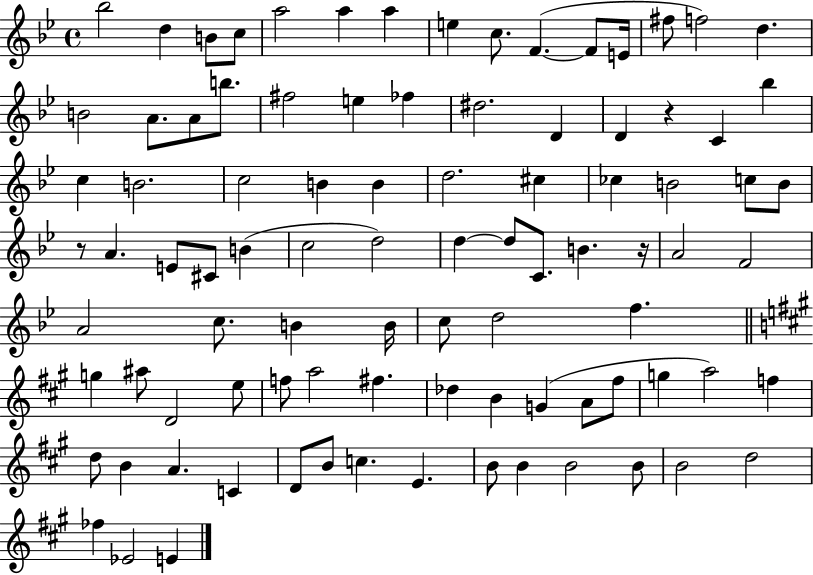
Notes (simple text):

Bb5/h D5/q B4/e C5/e A5/h A5/q A5/q E5/q C5/e. F4/q. F4/e E4/s F#5/e F5/h D5/q. B4/h A4/e. A4/e B5/e. F#5/h E5/q Fb5/q D#5/h. D4/q D4/q R/q C4/q Bb5/q C5/q B4/h. C5/h B4/q B4/q D5/h. C#5/q Cb5/q B4/h C5/e B4/e R/e A4/q. E4/e C#4/e B4/q C5/h D5/h D5/q D5/e C4/e. B4/q. R/s A4/h F4/h A4/h C5/e. B4/q B4/s C5/e D5/h F5/q. G5/q A#5/e D4/h E5/e F5/e A5/h F#5/q. Db5/q B4/q G4/q A4/e F#5/e G5/q A5/h F5/q D5/e B4/q A4/q. C4/q D4/e B4/e C5/q. E4/q. B4/e B4/q B4/h B4/e B4/h D5/h Fb5/q Eb4/h E4/q